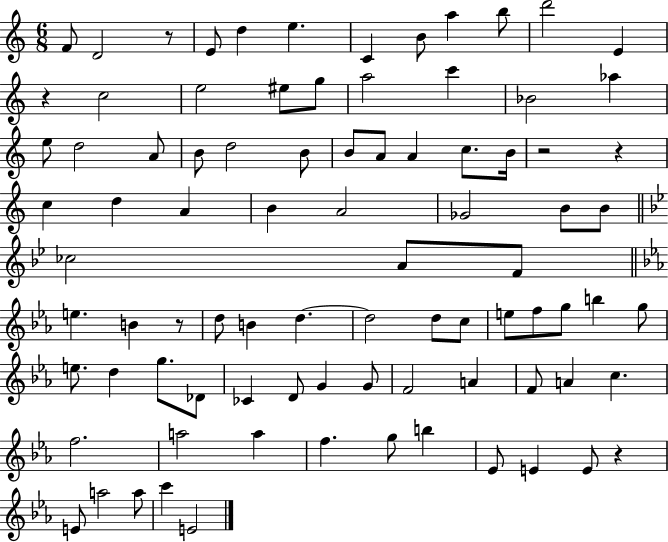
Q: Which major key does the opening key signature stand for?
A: C major